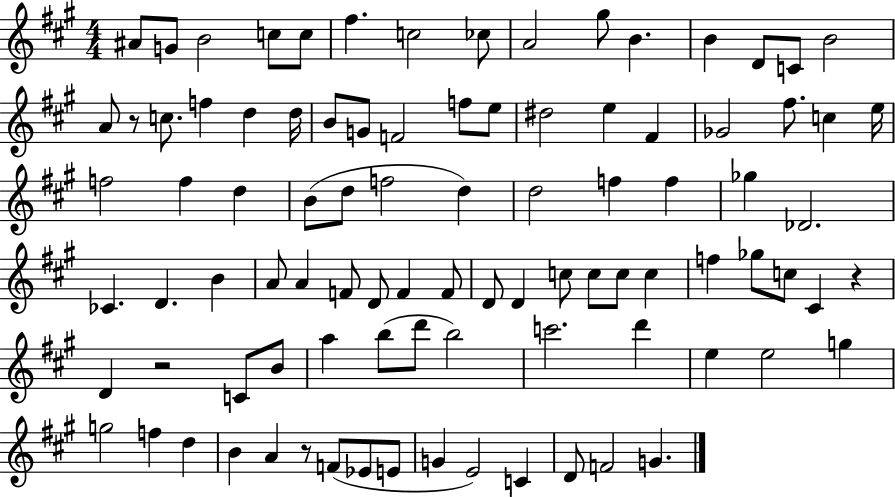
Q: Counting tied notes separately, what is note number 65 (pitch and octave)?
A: C4